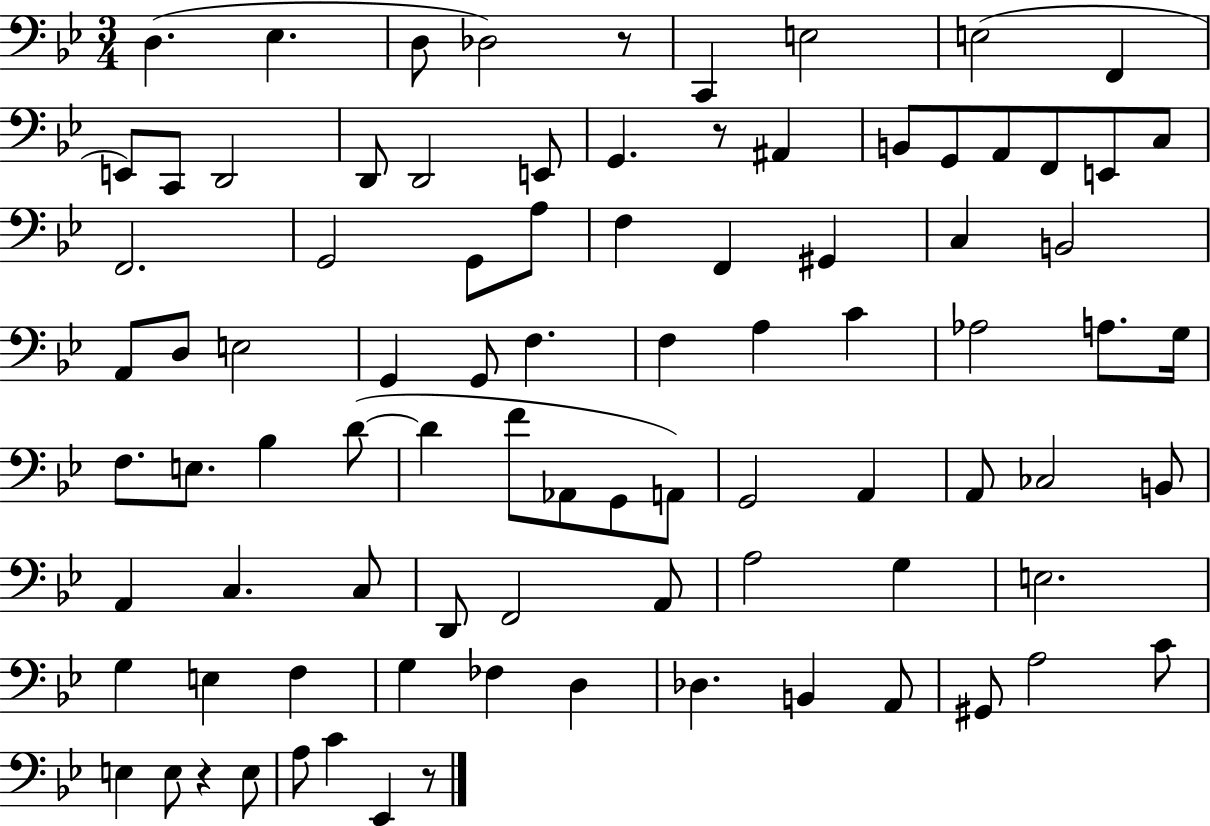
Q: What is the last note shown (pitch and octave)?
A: Eb2